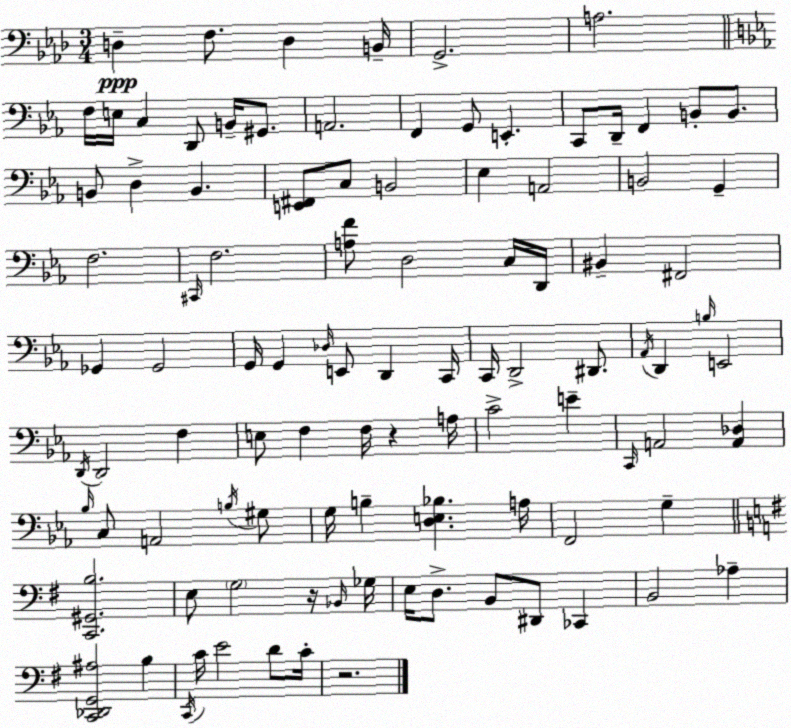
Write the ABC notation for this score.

X:1
T:
M:3/4
L:1/8
K:Fm clef=bass
!ppp!!tenuto!=D,2 F,3/2 =D,2 !tenuto!=B,,/2 | !accent!G,,6 | =A,6 ||
K:Eb clef=bass
F,/2 =E,/2 C,2 D,, !tenuto!=B,,/2 ^G,,3/2 | =A,,6 | F,,2 G,, .=E,,3 | C,, !tenuto!D,,/2 F,,2 .=B,, =B,,3/2 |
=B,, !accent!D,2 =B,,3 | [=E,,^F,,] C, =B,,4 | E,2 =A,,4 | =B,,4 !tenuto!G,,2 |
F,6 | {^C,,/2} F,6 | [=A,F] D,4 C,/2 D,,/2 | !tenuto!^B,,2 ^F,,4 |
_G,,2 _G,,4 | G,,/2 G,,2 {_D,/2} =E,, =D,,2 C,,/2 | C,,/2 !accent!D,,4 ^D,,3/2 | {/A,,/2} D,,2 {=B,/2} =E,,4 |
{/D,,/2} D,,4 F,2 | =E, F,2 F,/2 z2 =A,/2 | !accent!C4 !tenuto!=E2 | {C,,/2} =A,,4 [=A,,_D,]2 |
{B,/2} C, =A,,4 {/=B,/2} ^G, | G,/2 !tenuto!=B,2 [D,=E,_B,]3 =A,/2 | F,,4 !tenuto!G,2 ||
K:G clef=bass
[C,,^G,,B,]6 | E, G,4 z/2 {_B,,/2} _G,/2 | E,/2 !accent!D,3/2 B,, ^D,, _C,,2 | B,,4 !tenuto!_A,2 |
[C,,_D,,G,,^A,]4 B,2 | {/C,,/2} C/2 E4 D .C/2 | z6 |]